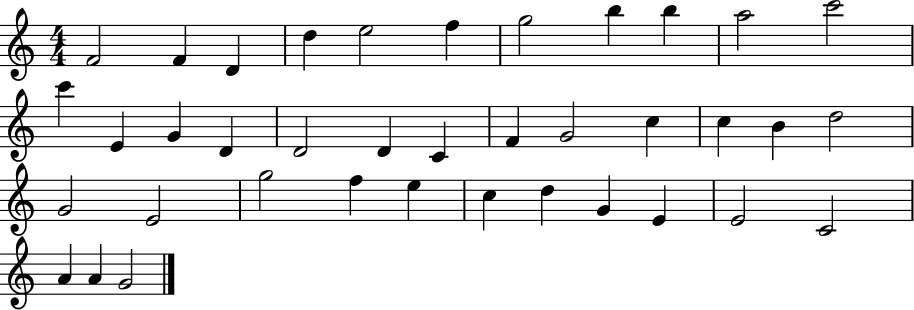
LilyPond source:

{
  \clef treble
  \numericTimeSignature
  \time 4/4
  \key c \major
  f'2 f'4 d'4 | d''4 e''2 f''4 | g''2 b''4 b''4 | a''2 c'''2 | \break c'''4 e'4 g'4 d'4 | d'2 d'4 c'4 | f'4 g'2 c''4 | c''4 b'4 d''2 | \break g'2 e'2 | g''2 f''4 e''4 | c''4 d''4 g'4 e'4 | e'2 c'2 | \break a'4 a'4 g'2 | \bar "|."
}